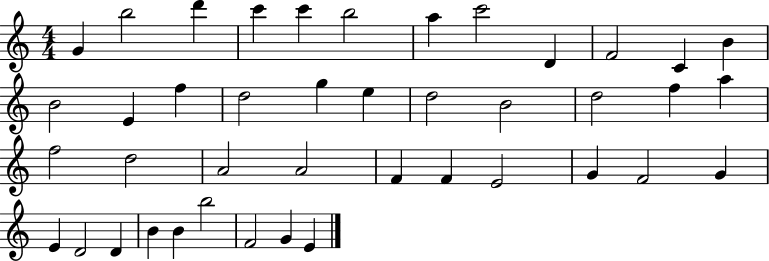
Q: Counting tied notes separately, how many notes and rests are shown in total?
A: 42